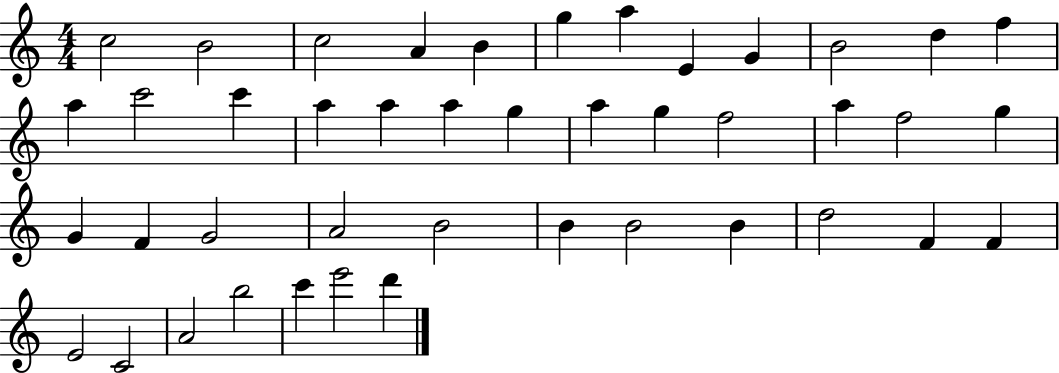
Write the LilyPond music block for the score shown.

{
  \clef treble
  \numericTimeSignature
  \time 4/4
  \key c \major
  c''2 b'2 | c''2 a'4 b'4 | g''4 a''4 e'4 g'4 | b'2 d''4 f''4 | \break a''4 c'''2 c'''4 | a''4 a''4 a''4 g''4 | a''4 g''4 f''2 | a''4 f''2 g''4 | \break g'4 f'4 g'2 | a'2 b'2 | b'4 b'2 b'4 | d''2 f'4 f'4 | \break e'2 c'2 | a'2 b''2 | c'''4 e'''2 d'''4 | \bar "|."
}